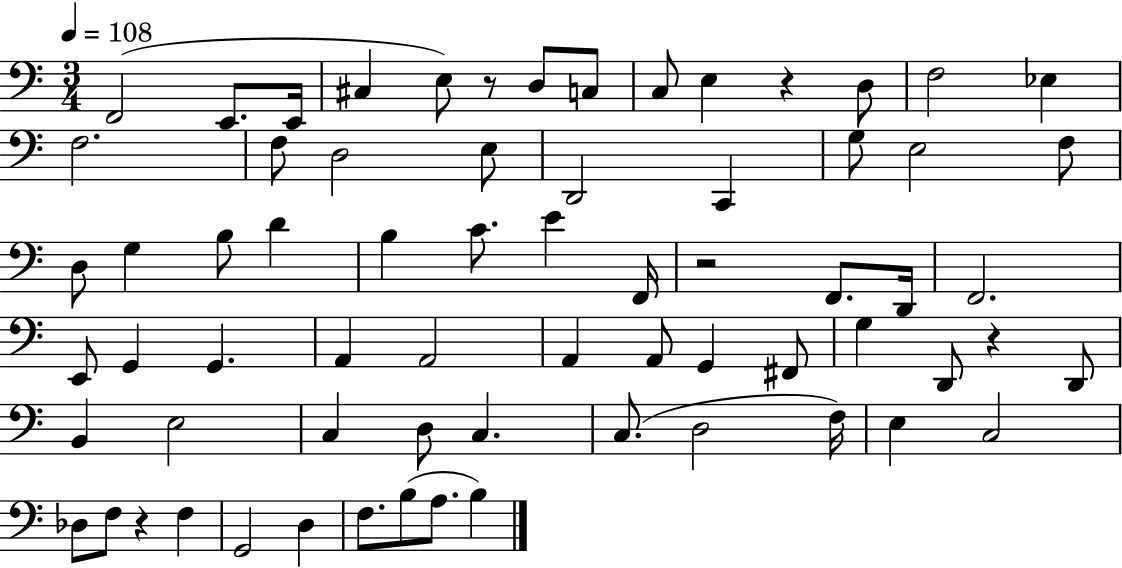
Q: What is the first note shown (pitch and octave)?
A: F2